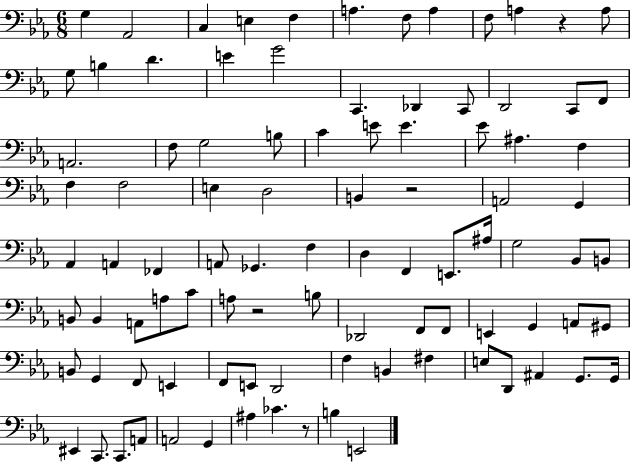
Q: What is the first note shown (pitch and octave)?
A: G3